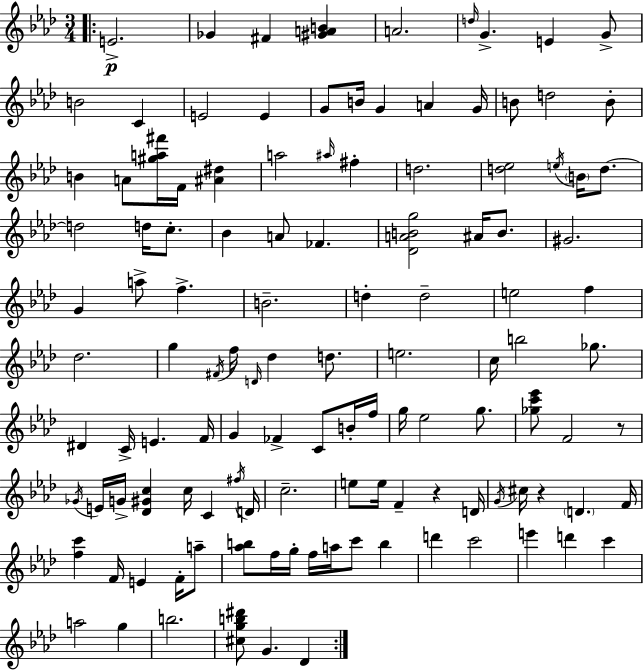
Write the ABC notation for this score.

X:1
T:
M:3/4
L:1/8
K:Fm
|: !p!!accent!=E6 | _G2 ^F2 [^G=A=B]2 | =A6 | {=d/2} !accent!G3 =E2 !accent!G |
=B4 C2 | =E4 =E2 | G =B/2 G2 =A2 G/2 | =B =d4 .=B |
=B2 =A [^g=a^f']/2 =F/2 [^A^d]2 | =a4 {^a/2} .^f2 | =d6 | [=de]4 {/=e/2} =B/2 =d3/2- |
=d4 =d/2 .c3/2 | B2 =A _F3 | [D=A=Bg]4 ^A/2 =B3/2 | ^G6 |
G2 !accent!=a !accent!f3 | !tenuto!=B6 | .=d2 !tenuto!=d4 | =e4 f2 |
d6 | g2 {/^F/2} =f/2 {=D/2} _d2 =d3/2 | =e6 | c/2 =b4 _g3/2 |
^D2 !accent!C/2 =E3 F/2 | G2 !accent!_F2 C .=B/2 =f/2 | g/2 e4 g3/2 | [_gc'e'] F4 z |
{/_G/2} =E/2 !accent!=G/2 [D^Gc]2 c/2 C2 {/^f/2} =D/2 | !tenuto!c6 | =e =e/2 !tenuto!F2 z2 =D/2 | {/G/2} ^c/2 z2 =D3 F/2 |
[fc']2 F/2 =E2 .F/2 !tenuto!=a | [a=b] f/2 .g/2 f/2 =a/2 c' =b2 | =d'2 c'4 | =e'2 =d'2 c'2 |
=a4 g2 | =b6 | [^cg=b^d'] G3 _D2 :|